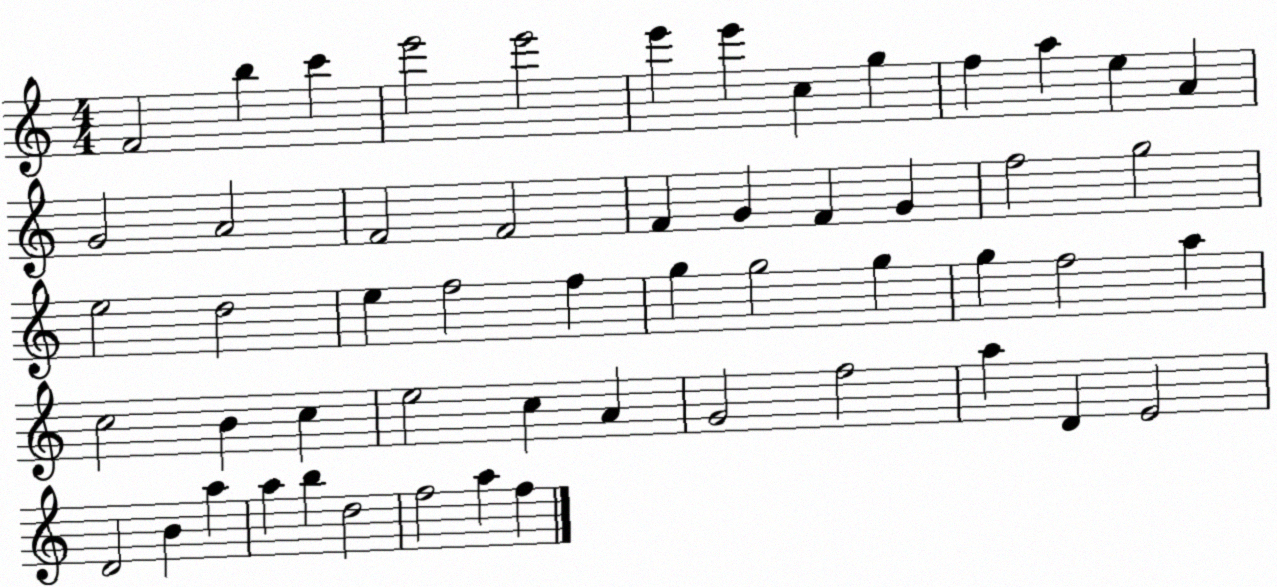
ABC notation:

X:1
T:
M:4/4
L:1/8
K:C
F4 b2 c'2 | e'4 e'4 | e'2 e'2 c2 g2 | f2 a2 e2 A2 |
G4 A4 | F4 F4 | F2 G2 F2 G2 | f4 g4 |
e4 d4 | e2 f4 f2 | g2 g4 g2 | g2 f4 a2 |
c4 B2 c2 | e4 c2 A2 | G4 f4 | a2 D2 E4 |
D4 B2 a2 | a2 b2 d4 | f4 a2 f2 |]